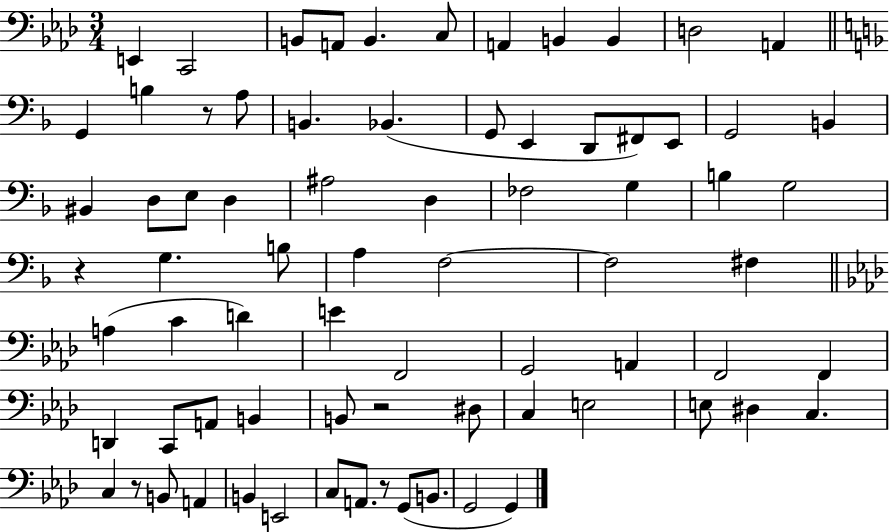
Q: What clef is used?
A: bass